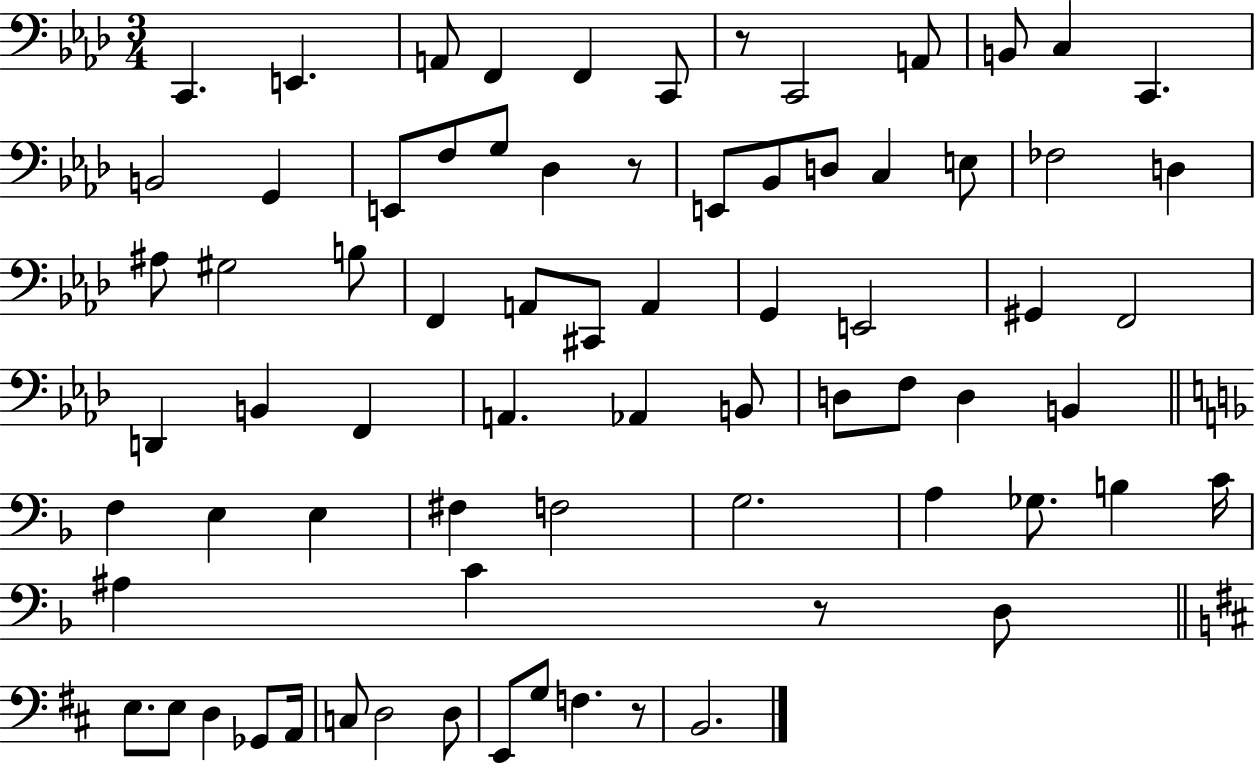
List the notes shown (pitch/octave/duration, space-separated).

C2/q. E2/q. A2/e F2/q F2/q C2/e R/e C2/h A2/e B2/e C3/q C2/q. B2/h G2/q E2/e F3/e G3/e Db3/q R/e E2/e Bb2/e D3/e C3/q E3/e Fb3/h D3/q A#3/e G#3/h B3/e F2/q A2/e C#2/e A2/q G2/q E2/h G#2/q F2/h D2/q B2/q F2/q A2/q. Ab2/q B2/e D3/e F3/e D3/q B2/q F3/q E3/q E3/q F#3/q F3/h G3/h. A3/q Gb3/e. B3/q C4/s A#3/q C4/q R/e D3/e E3/e. E3/e D3/q Gb2/e A2/s C3/e D3/h D3/e E2/e G3/e F3/q. R/e B2/h.